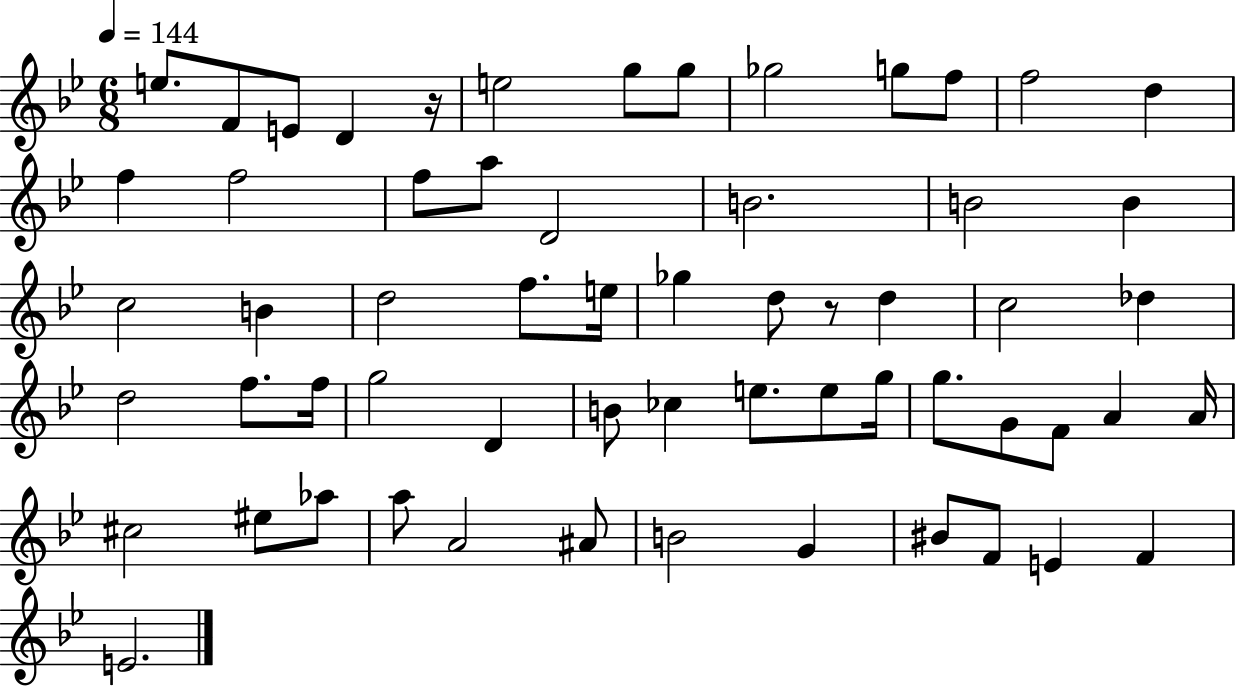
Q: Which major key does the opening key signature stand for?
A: Bb major